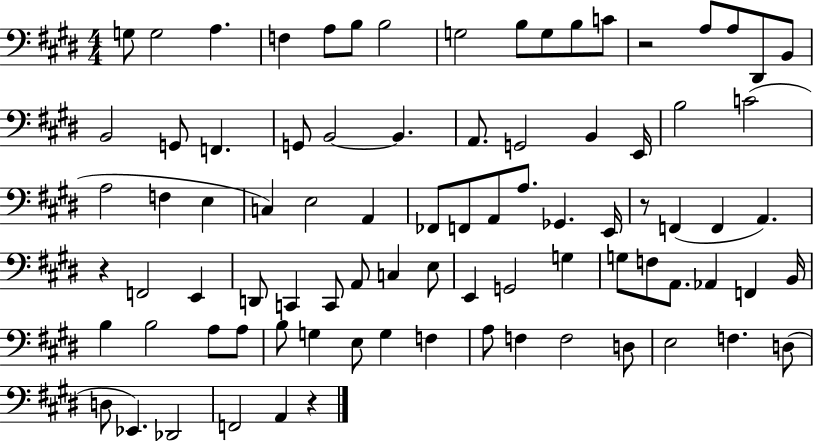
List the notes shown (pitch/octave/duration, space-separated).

G3/e G3/h A3/q. F3/q A3/e B3/e B3/h G3/h B3/e G3/e B3/e C4/e R/h A3/e A3/e D#2/e B2/e B2/h G2/e F2/q. G2/e B2/h B2/q. A2/e. G2/h B2/q E2/s B3/h C4/h A3/h F3/q E3/q C3/q E3/h A2/q Fb2/e F2/e A2/e A3/e. Gb2/q. E2/s R/e F2/q F2/q A2/q. R/q F2/h E2/q D2/e C2/q C2/e A2/e C3/q E3/e E2/q G2/h G3/q G3/e F3/e A2/e. Ab2/q F2/q B2/s B3/q B3/h A3/e A3/e B3/e G3/q E3/e G3/q F3/q A3/e F3/q F3/h D3/e E3/h F3/q. D3/e D3/e Eb2/q. Db2/h F2/h A2/q R/q